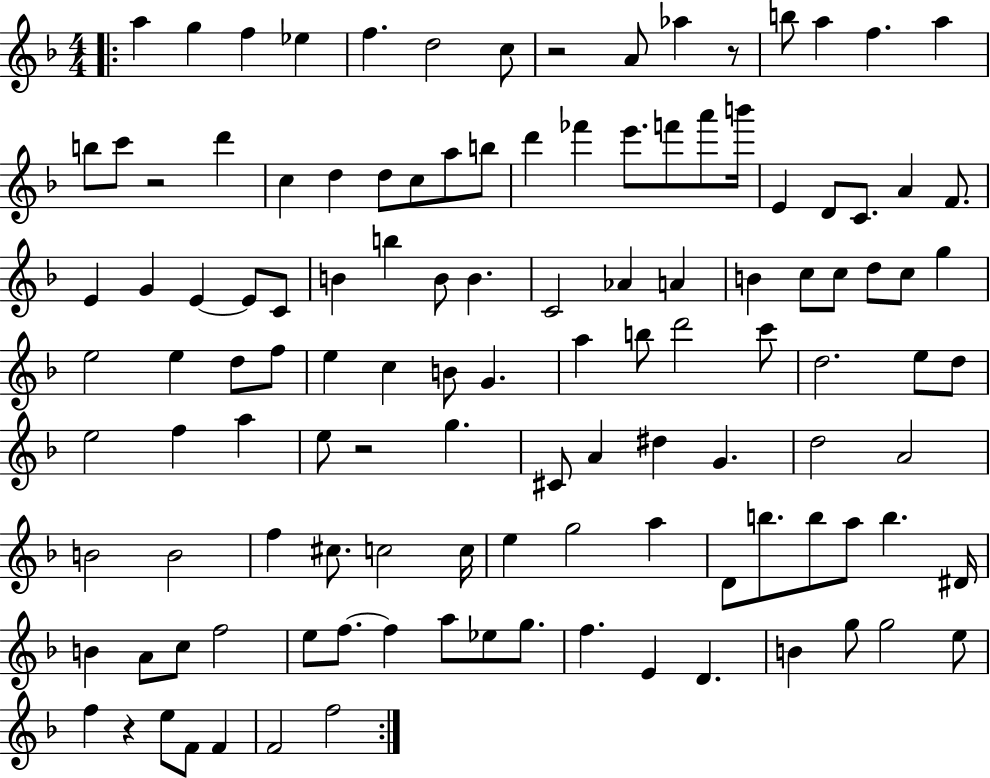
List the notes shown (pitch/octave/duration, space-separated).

A5/q G5/q F5/q Eb5/q F5/q. D5/h C5/e R/h A4/e Ab5/q R/e B5/e A5/q F5/q. A5/q B5/e C6/e R/h D6/q C5/q D5/q D5/e C5/e A5/e B5/e D6/q Fb6/q E6/e. F6/e A6/e B6/s E4/q D4/e C4/e. A4/q F4/e. E4/q G4/q E4/q E4/e C4/e B4/q B5/q B4/e B4/q. C4/h Ab4/q A4/q B4/q C5/e C5/e D5/e C5/e G5/q E5/h E5/q D5/e F5/e E5/q C5/q B4/e G4/q. A5/q B5/e D6/h C6/e D5/h. E5/e D5/e E5/h F5/q A5/q E5/e R/h G5/q. C#4/e A4/q D#5/q G4/q. D5/h A4/h B4/h B4/h F5/q C#5/e. C5/h C5/s E5/q G5/h A5/q D4/e B5/e. B5/e A5/e B5/q. D#4/s B4/q A4/e C5/e F5/h E5/e F5/e. F5/q A5/e Eb5/e G5/e. F5/q. E4/q D4/q. B4/q G5/e G5/h E5/e F5/q R/q E5/e F4/e F4/q F4/h F5/h